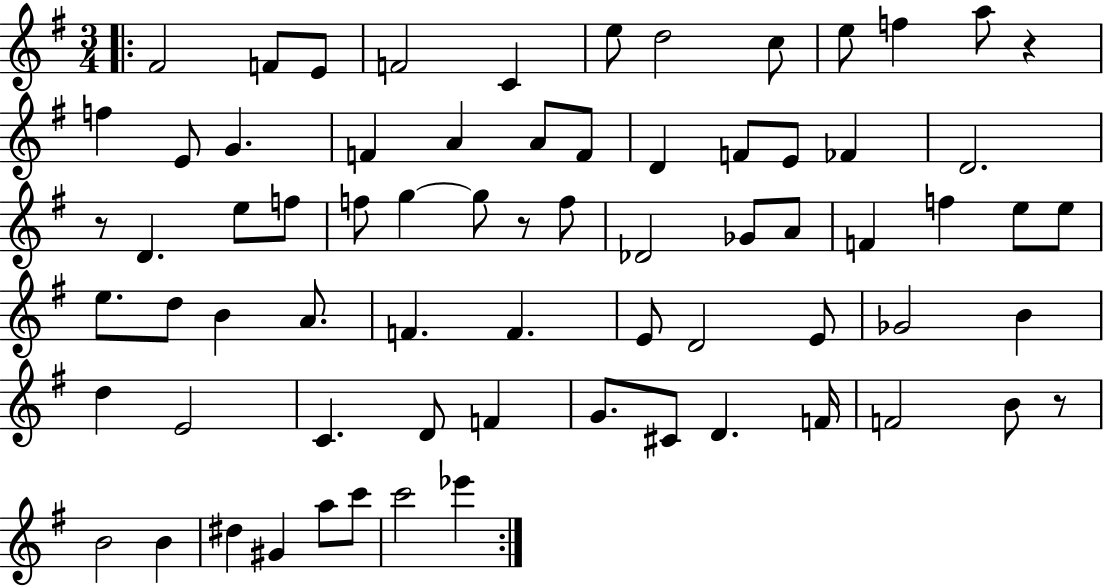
F#4/h F4/e E4/e F4/h C4/q E5/e D5/h C5/e E5/e F5/q A5/e R/q F5/q E4/e G4/q. F4/q A4/q A4/e F4/e D4/q F4/e E4/e Fb4/q D4/h. R/e D4/q. E5/e F5/e F5/e G5/q G5/e R/e F5/e Db4/h Gb4/e A4/e F4/q F5/q E5/e E5/e E5/e. D5/e B4/q A4/e. F4/q. F4/q. E4/e D4/h E4/e Gb4/h B4/q D5/q E4/h C4/q. D4/e F4/q G4/e. C#4/e D4/q. F4/s F4/h B4/e R/e B4/h B4/q D#5/q G#4/q A5/e C6/e C6/h Eb6/q